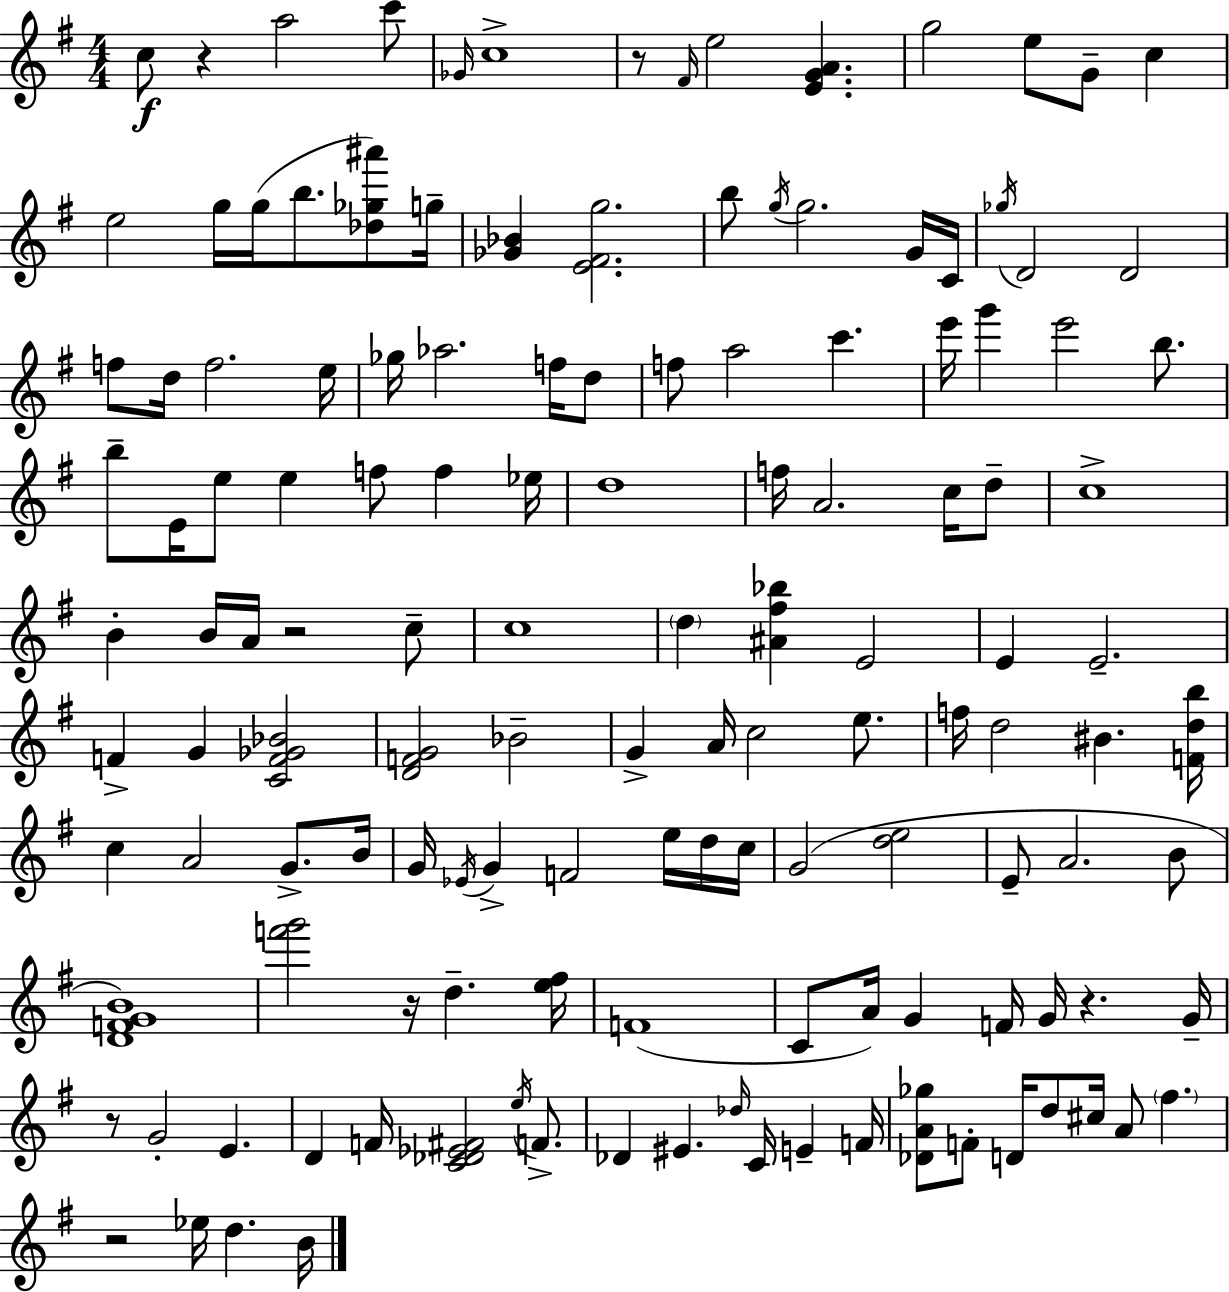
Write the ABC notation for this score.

X:1
T:
M:4/4
L:1/8
K:G
!f!c z2 a4 c' | {_G/2} !accent!c8 | z {F/2} e4 [EGA]3 | g4 e !tenuto!G c2 |
e4 g/2 (g/2 b3/2 [_d_g^a']) !tenuto!=g/2 | [_G_B]2 [EF=g]6 | b {/g/2} g6 G/2 C/2 | {/_g/2} D4 D4 |
=f d/2 =f6 e/2 | _g/2 _a6 =f/2 d | =f a4 c'3 | e'/2 g'2 e'4 b3/2 |
!tenuto!b E/2 e e2 =f =f2 _e/2 | d8 | =f/2 A6 c/2 !tenuto!d | !accent!c8 |
.B2 B/2 A/2 z4 !tenuto!c | c8 | d2 [^Af_b]2 E4 | E2 !tenuto!E6 |
!accent!=F2 G2 [C=F_G_B]4 | [D=FG]4 !tenuto!_B4 | !accent!G2 A/2 c4 e3/2 | =f/2 d4 ^B3 [=Fd=b]/2 |
c2 A4 !accent!G3/2 B/2 | G/2 {/_E/2} !accent!G2 =F4 =e/2 d/2 c/2 | (G4 [de]4 | !tenuto!E A6 B |
[D=FGB]8) | [=f'g']4 z/2 !tenuto!d3 [e^f]/2 | (=F8 | C A/2) G2 =F/2 G/2 z3 !tenuto!G/2 |
z .G4 E3 | D2 =F/2 [C_D_E^F]4 {/=e/2} !accent!=F3/2 | _D2 ^E3 {_d/2} C/2 !tenuto!=E2 =F/2 | [_DA_g] .=F =D/2 =d ^c/2 A ^f3 |
z4 _e/2 d3 B/2 |]